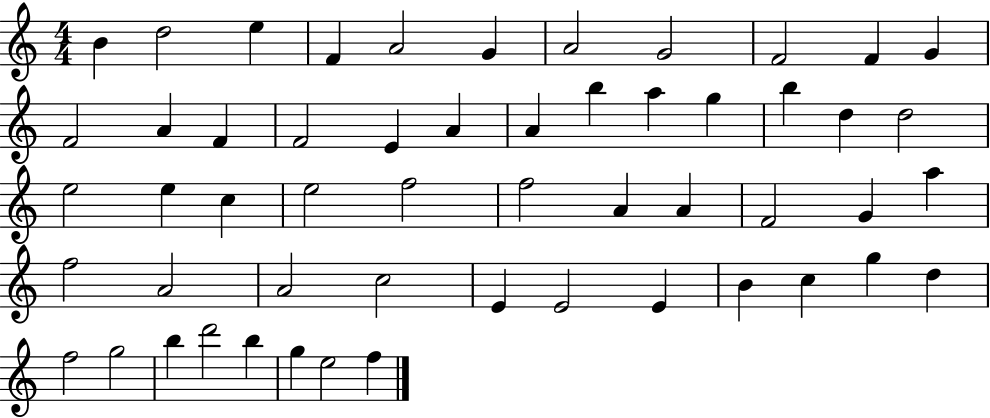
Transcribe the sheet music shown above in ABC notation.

X:1
T:
M:4/4
L:1/8
K:C
B2 d4 e2 | F2 A4 G2 | A4 G4 | F4 F2 G2 |
F4 A2 F2 | F4 E2 A2 | A2 b2 a2 g2 | b2 d2 d4 |
e4 e2 c2 | e4 f4 | f4 A2 A2 | F4 G2 a2 |
f4 A4 | A4 c4 | E2 E4 E2 | B2 c2 g2 d2 |
f4 g4 | b2 d'4 b2 | g2 e4 f2 |]